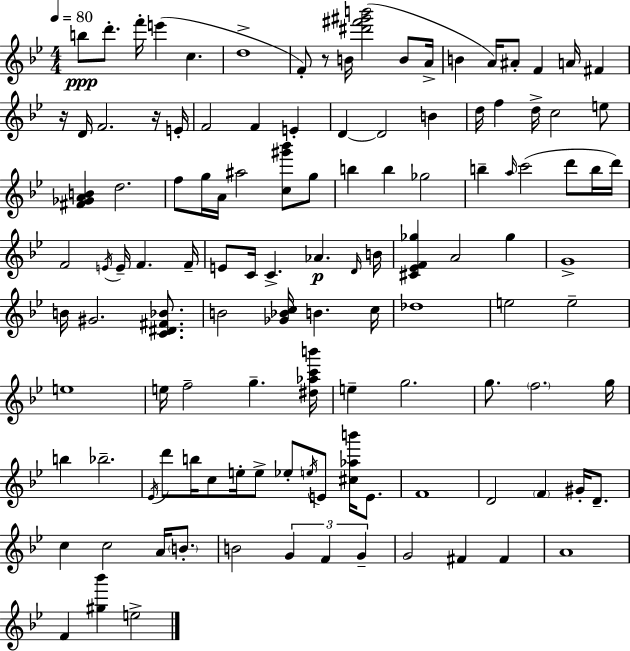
X:1
T:
M:4/4
L:1/8
Q:1/4=80
K:Gm
!ppp!=b .d'3/2 .f'/2 (=e'2 c3 | !accent!d8 | .F) z =B/2 ([^d'^f'^g'=b']4 =B !accent!A/2 | =B2 A/2) .^A F2 =A/2 ^F2 |
z/2 D/2 F6 z/2 .=E/2 | F4 F2 .=E2 | D2- D4 =B2 | d/2 f2 !accent!d/2 c4 =e |
[^F_GA=B]2 d6 | f g/2 A/2 ^a4 [c^g'b'] =g | =b2 =b2 _g4 | !tenuto!=b2 {a/2} (c'4 d' =b/2 d'/2) |
F4 {/=E/2} !tenuto!=E/2 F3 !tenuto!F/2 | =E C/2 !accent!C3 !p!_A3 {D/2} =B/2 | [^CEF_g]2 A4 _g2 | !accent!G8 |
=B/2 ^G6 [C^D^F_B]3/2 | =B4 [_G_Bc]/2 =B3 c/2 | _d8 | =e4 !tenuto!=e4 |
=e8 | =e/2 !tenuto!f4 !tenuto!g3 [^d_ac'=b']/2 | !tenuto!=e2 g6 | g3/2 f6 g/2 |
=b2 !tenuto!_b6 | {/E/2} d' =b/2 c .=e/2 !accent!=e ._e {/=e/2} =E [^c_a=b']/2 =E3/2 | F8 | D4 F2 .^G/2 !tenuto!D3/2 |
c2 c4 A/2 .=B3/2 | =B4 (3G2 F2 !tenuto!G2 | G4 ^F2 ^F2 | A8 |
F2 [^gb']2 !accent!=e4 |]